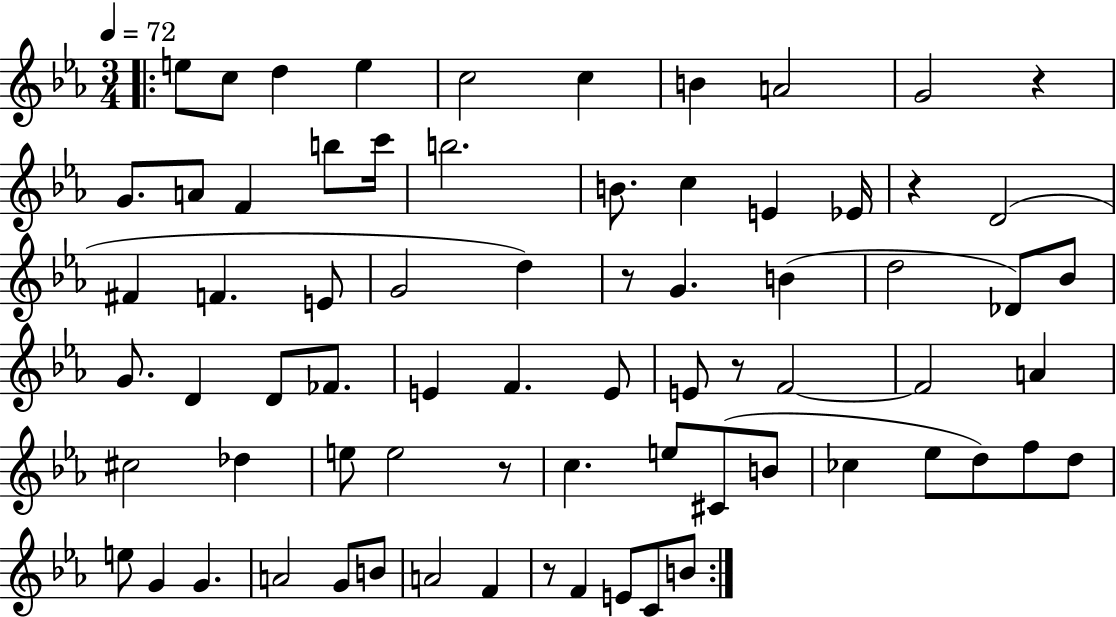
E5/e C5/e D5/q E5/q C5/h C5/q B4/q A4/h G4/h R/q G4/e. A4/e F4/q B5/e C6/s B5/h. B4/e. C5/q E4/q Eb4/s R/q D4/h F#4/q F4/q. E4/e G4/h D5/q R/e G4/q. B4/q D5/h Db4/e Bb4/e G4/e. D4/q D4/e Fb4/e. E4/q F4/q. E4/e E4/e R/e F4/h F4/h A4/q C#5/h Db5/q E5/e E5/h R/e C5/q. E5/e C#4/e B4/e Cb5/q Eb5/e D5/e F5/e D5/e E5/e G4/q G4/q. A4/h G4/e B4/e A4/h F4/q R/e F4/q E4/e C4/e B4/e